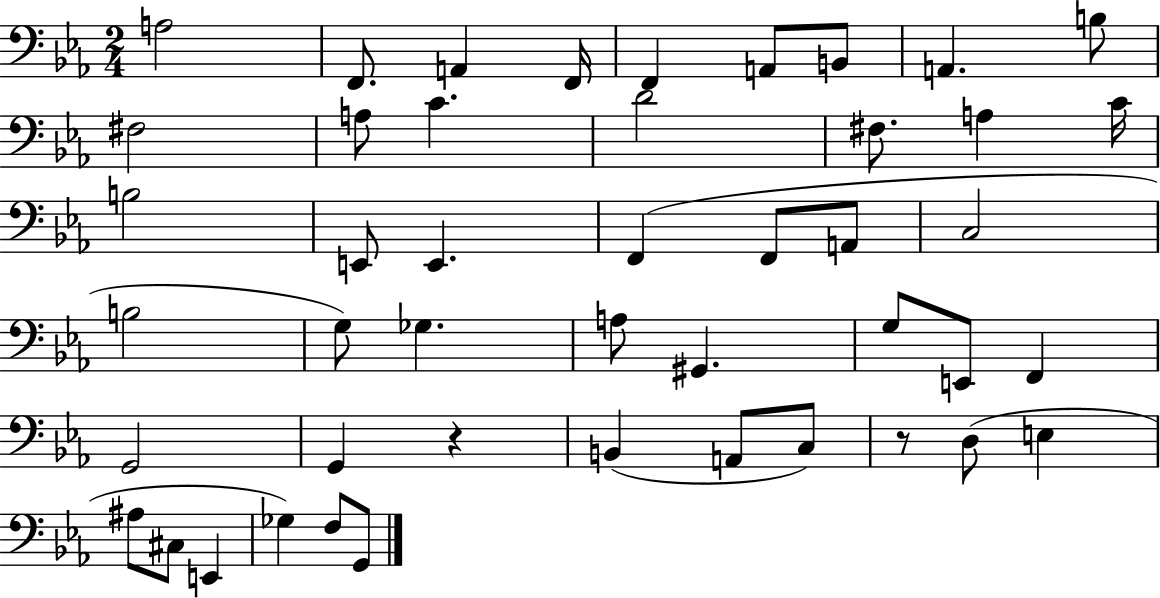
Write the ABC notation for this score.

X:1
T:
M:2/4
L:1/8
K:Eb clef=bass
=A,4 | F,,3/2 =A,,2 F,,/2 | F,,2 =A,, =B,, | =A,,3 =B, |
^F,4 | =A, C3 | D4 | ^F,3/2 =A,2 C/2 |
=B,4 | =E,, =E,,3 | (F,,2 F,, =A,, | C,4 |
=B,4 | G,) _G,3 | =A, ^G,,3 | G, =E,, F,,2 |
G,,4 | G,,2 z2 | (=B,,2 =A,, C,) | z (D, =E,2 |
^A, ^C, =E,,2 | _G,2) F, =G,, |]